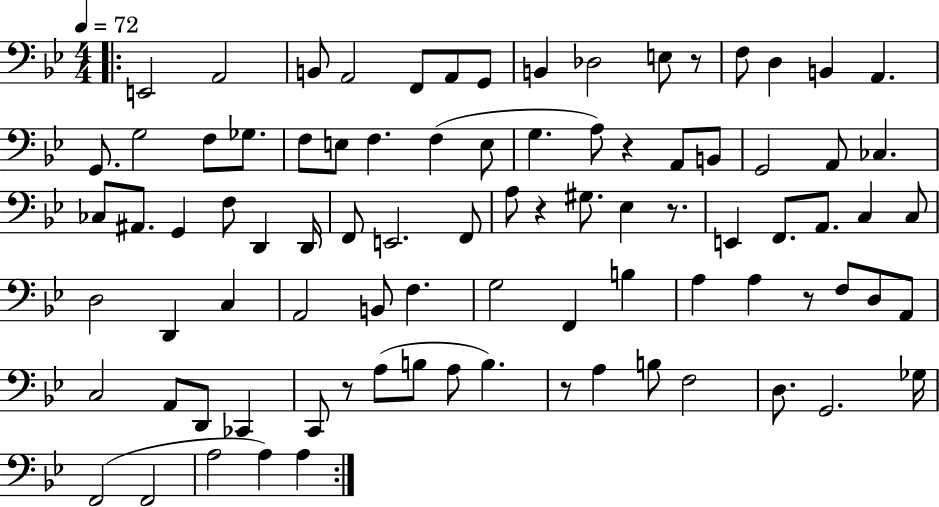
E2/h A2/h B2/e A2/h F2/e A2/e G2/e B2/q Db3/h E3/e R/e F3/e D3/q B2/q A2/q. G2/e. G3/h F3/e Gb3/e. F3/e E3/e F3/q. F3/q E3/e G3/q. A3/e R/q A2/e B2/e G2/h A2/e Cb3/q. Cb3/e A#2/e. G2/q F3/e D2/q D2/s F2/e E2/h. F2/e A3/e R/q G#3/e. Eb3/q R/e. E2/q F2/e. A2/e. C3/q C3/e D3/h D2/q C3/q A2/h B2/e F3/q. G3/h F2/q B3/q A3/q A3/q R/e F3/e D3/e A2/e C3/h A2/e D2/e Cb2/q C2/e R/e A3/e B3/e A3/e B3/q. R/e A3/q B3/e F3/h D3/e. G2/h. Gb3/s F2/h F2/h A3/h A3/q A3/q